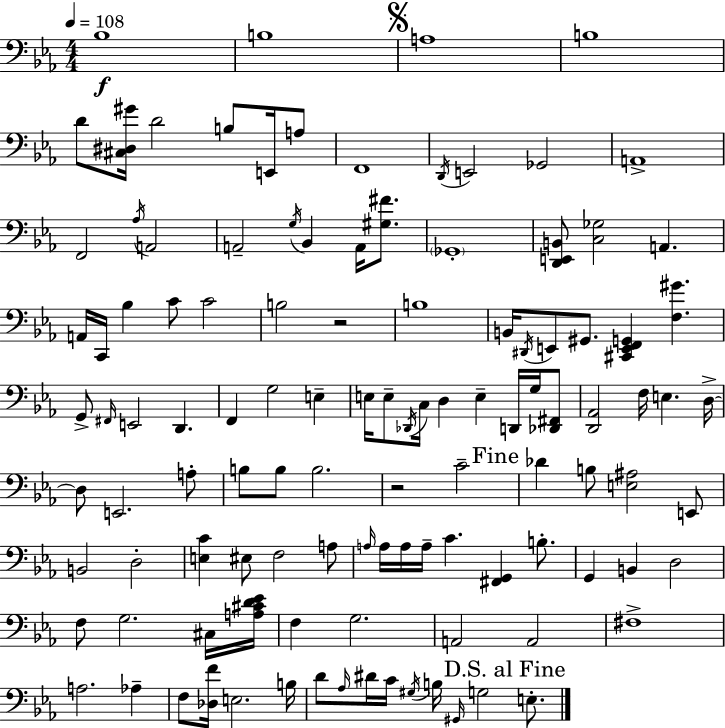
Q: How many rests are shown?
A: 2